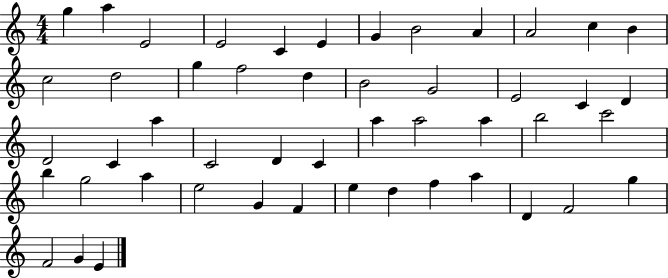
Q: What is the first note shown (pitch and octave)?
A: G5